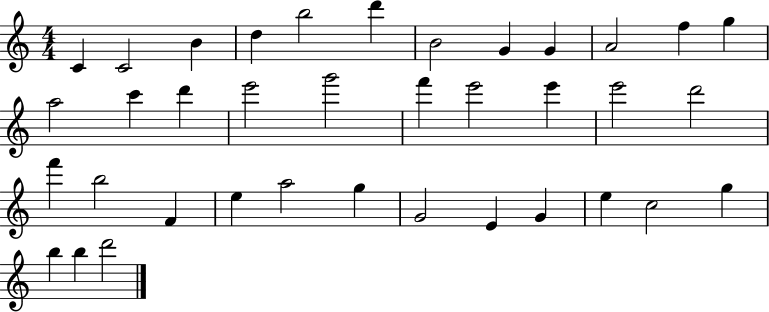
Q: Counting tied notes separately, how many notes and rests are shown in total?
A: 37